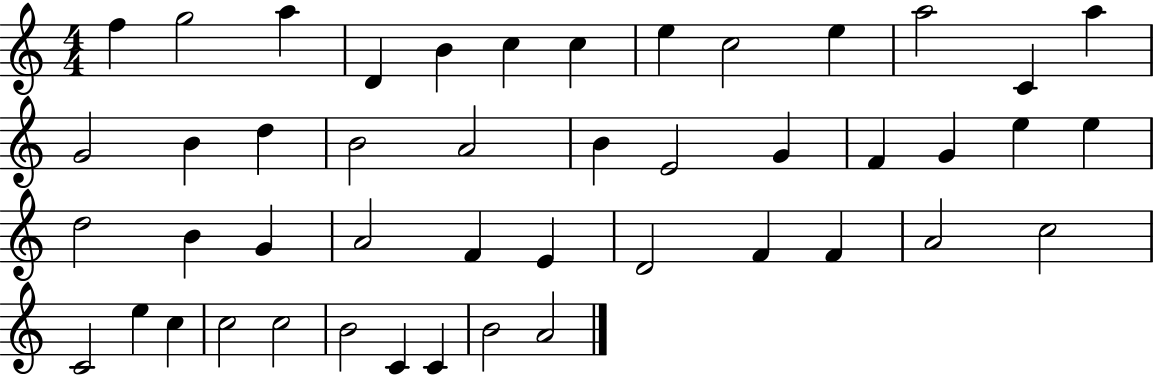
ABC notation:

X:1
T:
M:4/4
L:1/8
K:C
f2 g4 a2 | D2 B2 c2 c2 | e2 c4 e2 | a4 C2 a2 |
G4 B2 d2 | B4 A4 | B2 E4 G2 | F2 G2 e2 e2 |
d4 B2 G2 | A4 F2 E2 | D4 F2 F2 | A4 c4 |
C4 e2 c2 | c4 c4 | B4 C2 C2 | B4 A4 |]